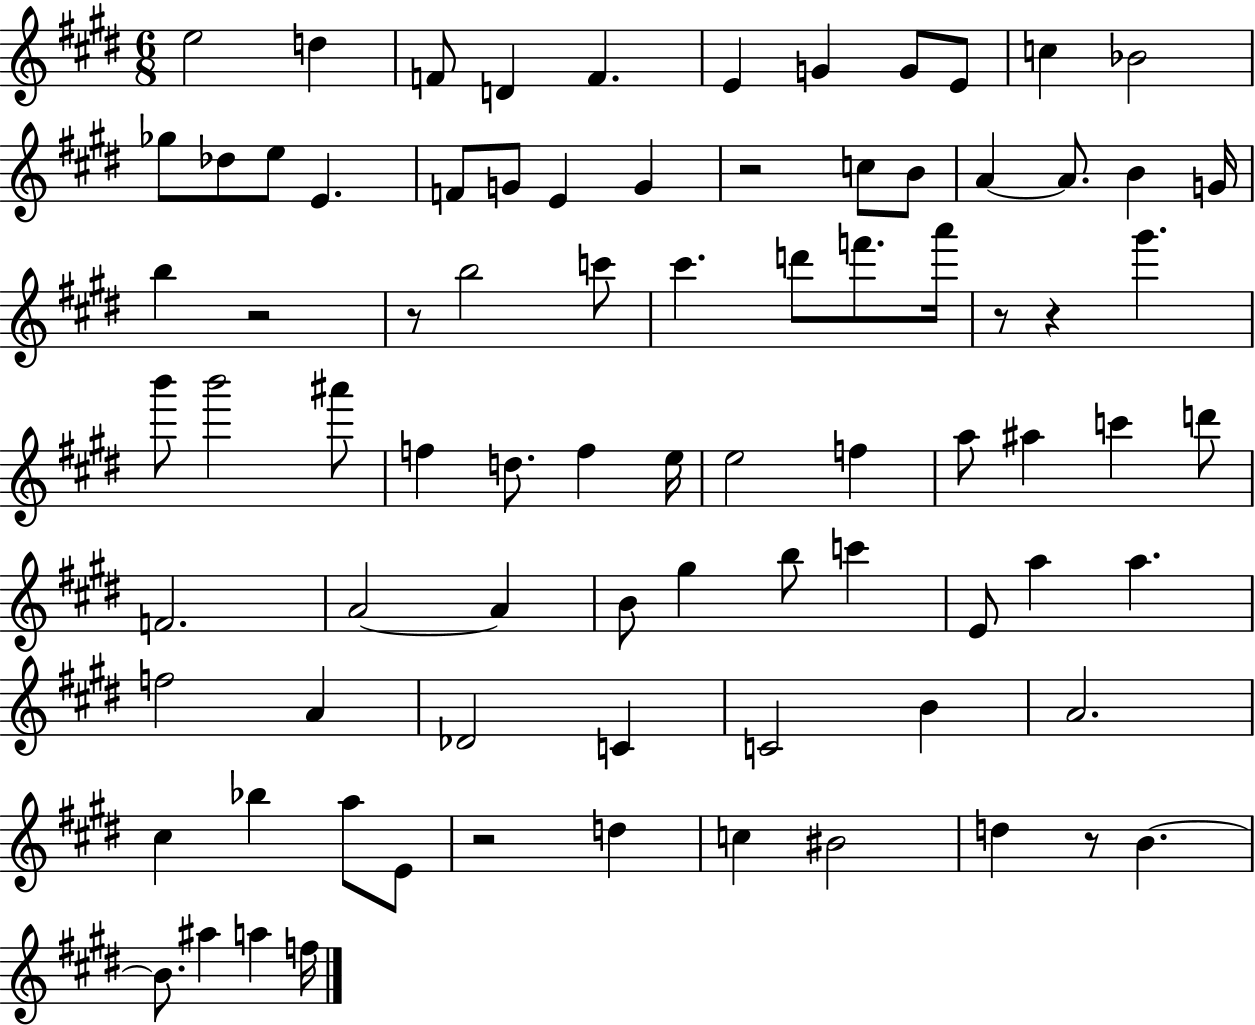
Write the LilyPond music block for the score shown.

{
  \clef treble
  \numericTimeSignature
  \time 6/8
  \key e \major
  e''2 d''4 | f'8 d'4 f'4. | e'4 g'4 g'8 e'8 | c''4 bes'2 | \break ges''8 des''8 e''8 e'4. | f'8 g'8 e'4 g'4 | r2 c''8 b'8 | a'4~ a'8. b'4 g'16 | \break b''4 r2 | r8 b''2 c'''8 | cis'''4. d'''8 f'''8. a'''16 | r8 r4 gis'''4. | \break b'''8 b'''2 ais'''8 | f''4 d''8. f''4 e''16 | e''2 f''4 | a''8 ais''4 c'''4 d'''8 | \break f'2. | a'2~ a'4 | b'8 gis''4 b''8 c'''4 | e'8 a''4 a''4. | \break f''2 a'4 | des'2 c'4 | c'2 b'4 | a'2. | \break cis''4 bes''4 a''8 e'8 | r2 d''4 | c''4 bis'2 | d''4 r8 b'4.~ | \break b'8. ais''4 a''4 f''16 | \bar "|."
}